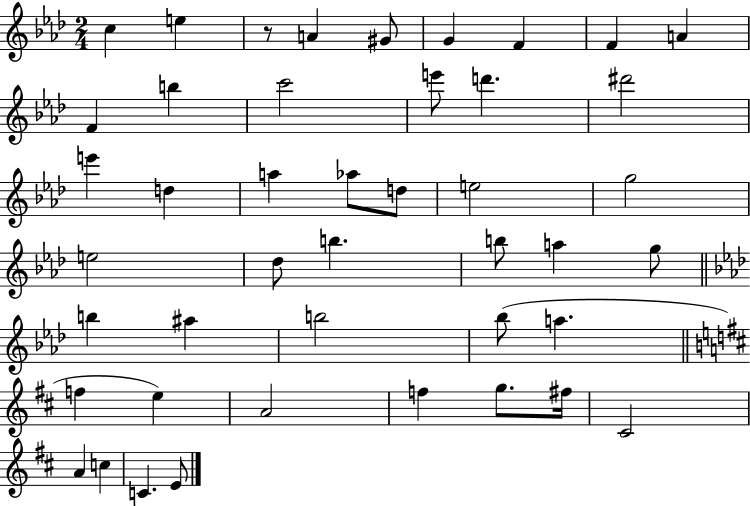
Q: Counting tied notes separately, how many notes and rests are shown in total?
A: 44